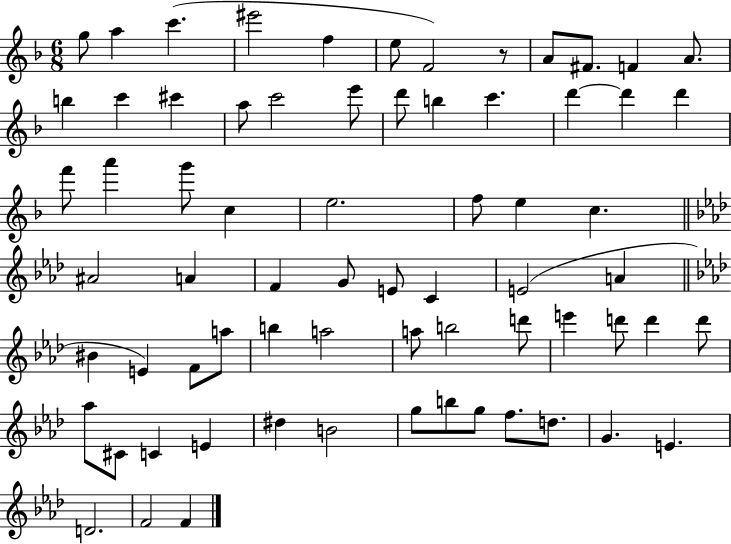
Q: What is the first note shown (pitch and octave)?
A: G5